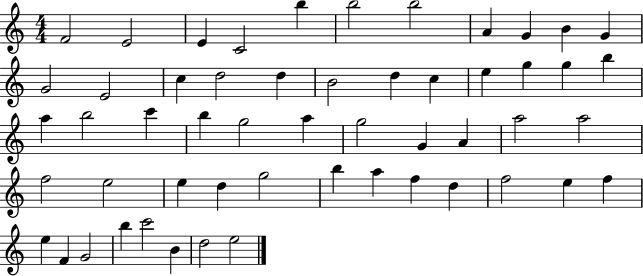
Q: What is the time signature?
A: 4/4